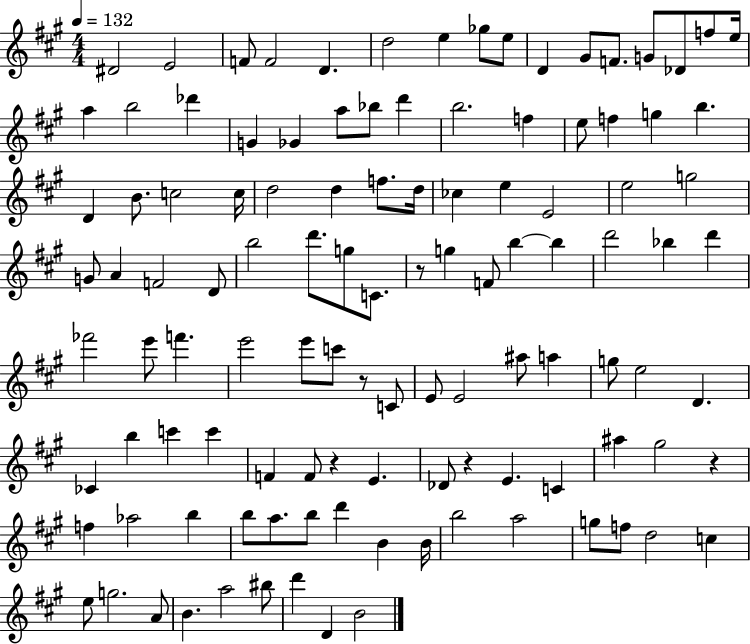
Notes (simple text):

D#4/h E4/h F4/e F4/h D4/q. D5/h E5/q Gb5/e E5/e D4/q G#4/e F4/e. G4/e Db4/e F5/e E5/s A5/q B5/h Db6/q G4/q Gb4/q A5/e Bb5/e D6/q B5/h. F5/q E5/e F5/q G5/q B5/q. D4/q B4/e. C5/h C5/s D5/h D5/q F5/e. D5/s Cb5/q E5/q E4/h E5/h G5/h G4/e A4/q F4/h D4/e B5/h D6/e. G5/e C4/e. R/e G5/q F4/e B5/q B5/q D6/h Bb5/q D6/q Fb6/h E6/e F6/q. E6/h E6/e C6/e R/e C4/e E4/e E4/h A#5/e A5/q G5/e E5/h D4/q. Cb4/q B5/q C6/q C6/q F4/q F4/e R/q E4/q. Db4/e R/q E4/q. C4/q A#5/q G#5/h R/q F5/q Ab5/h B5/q B5/e A5/e. B5/e D6/q B4/q B4/s B5/h A5/h G5/e F5/e D5/h C5/q E5/e G5/h. A4/e B4/q. A5/h B#5/e D6/q D4/q B4/h